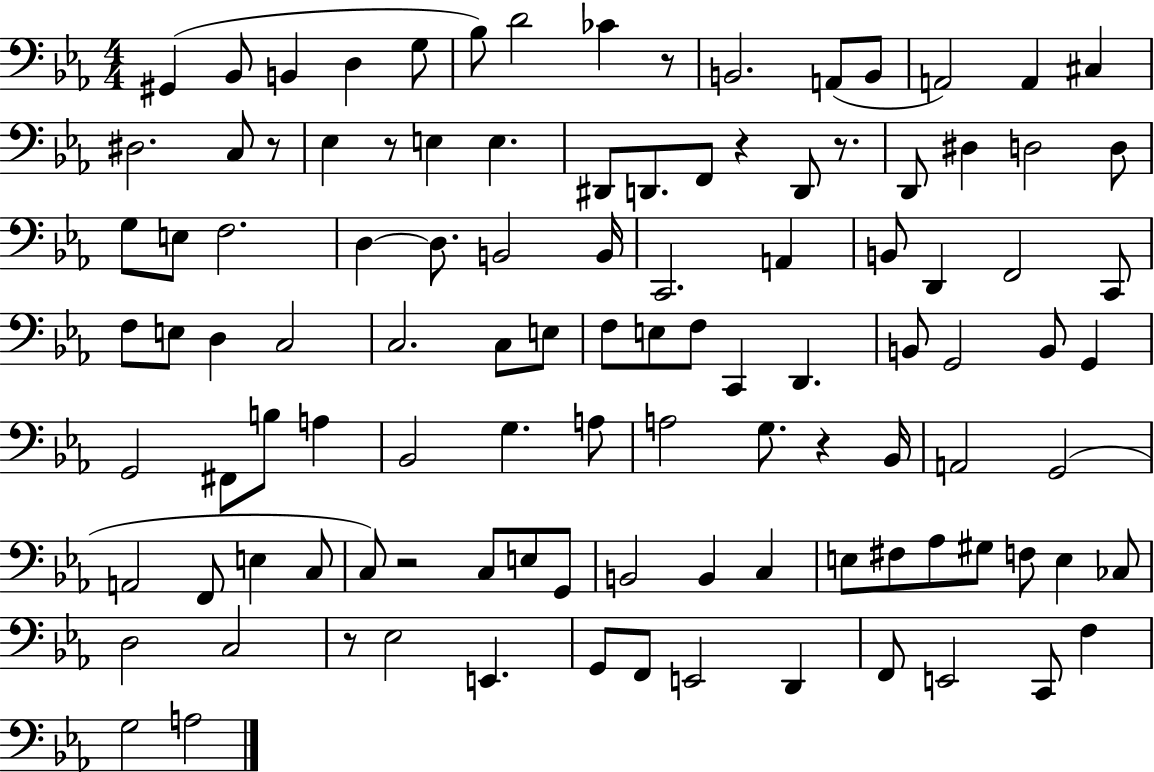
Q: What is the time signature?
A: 4/4